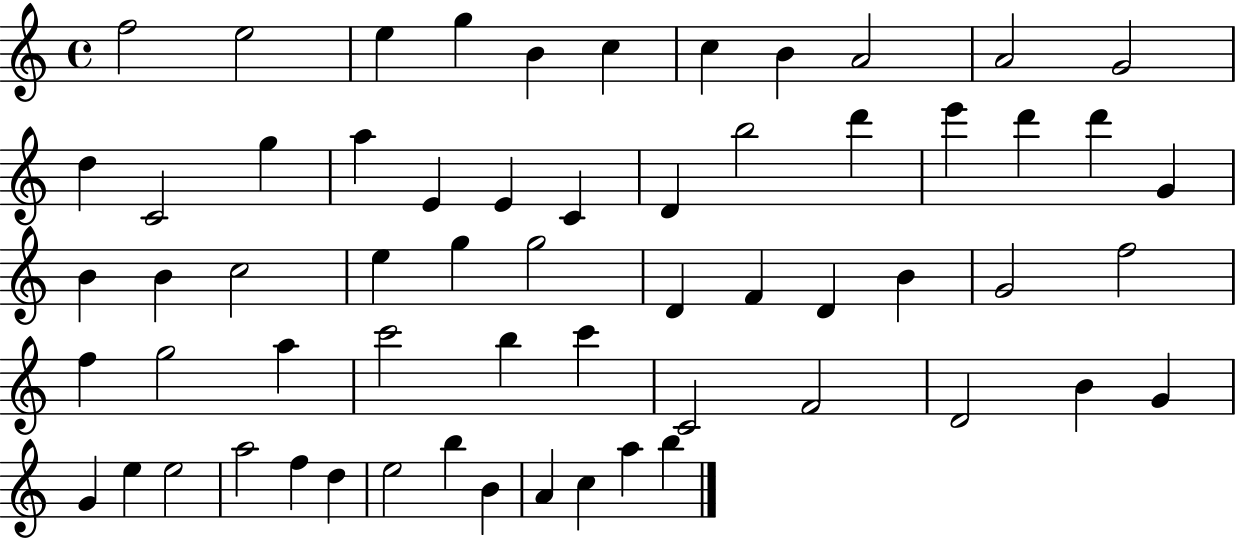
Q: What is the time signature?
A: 4/4